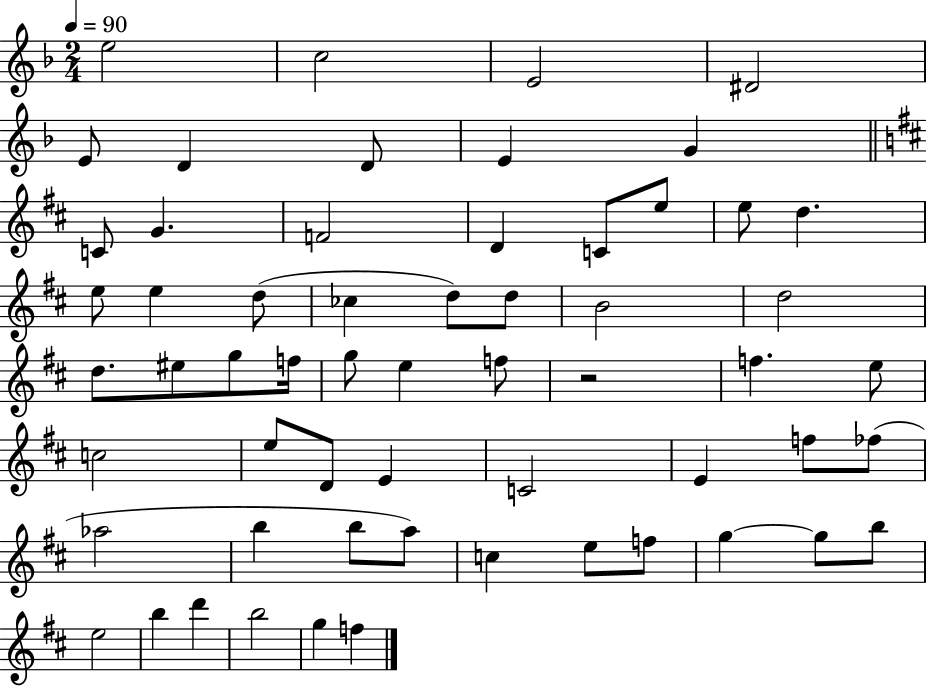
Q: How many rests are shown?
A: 1